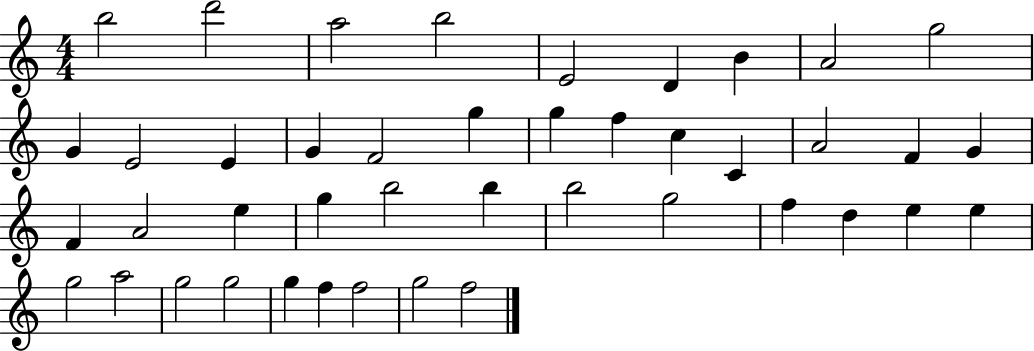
B5/h D6/h A5/h B5/h E4/h D4/q B4/q A4/h G5/h G4/q E4/h E4/q G4/q F4/h G5/q G5/q F5/q C5/q C4/q A4/h F4/q G4/q F4/q A4/h E5/q G5/q B5/h B5/q B5/h G5/h F5/q D5/q E5/q E5/q G5/h A5/h G5/h G5/h G5/q F5/q F5/h G5/h F5/h